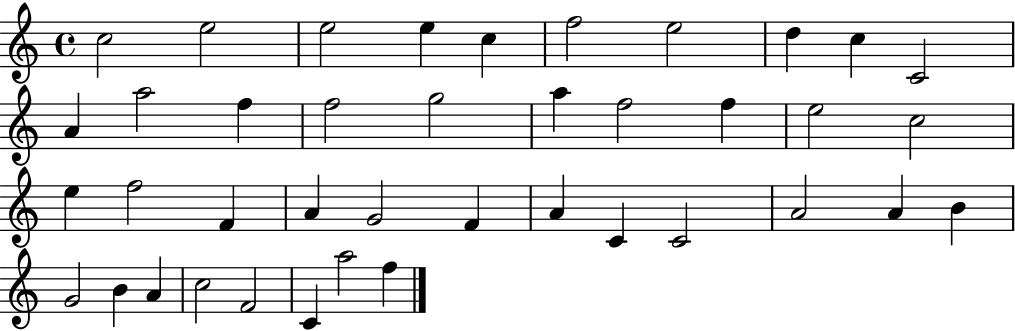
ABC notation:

X:1
T:
M:C
L:1/8
K:C
c4 e4 | e4 e2 c2 | f4 e4 | d2 c2 C4 |
A2 a4 f2 | f4 g4 | a2 f4 f2 | e4 c4 |
e2 f4 F2 | A2 G4 F2 | A2 C2 C4 | A4 A2 B2 |
G4 B2 A2 | c4 F4 | C2 a4 f2 |]